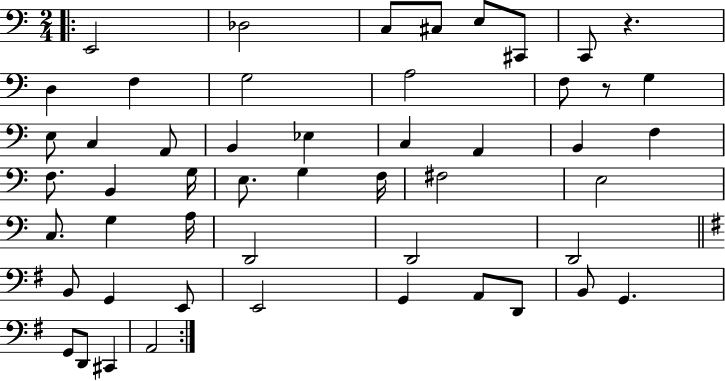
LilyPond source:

{
  \clef bass
  \numericTimeSignature
  \time 2/4
  \key c \major
  \repeat volta 2 { \bar ".|:" e,2 | des2 | c8 cis8 e8 cis,8 | c,8 r4. | \break d4 f4 | g2 | a2 | f8 r8 g4 | \break e8 c4 a,8 | b,4 ees4 | c4 a,4 | b,4 f4 | \break f8. b,4 g16 | e8. g4 f16 | fis2 | e2 | \break c8. g4 a16 | d,2 | d,2 | d,2 | \break \bar "||" \break \key g \major b,8 g,4 e,8 | e,2 | g,4 a,8 d,8 | b,8 g,4. | \break g,8 d,8 cis,4 | a,2 | }
}